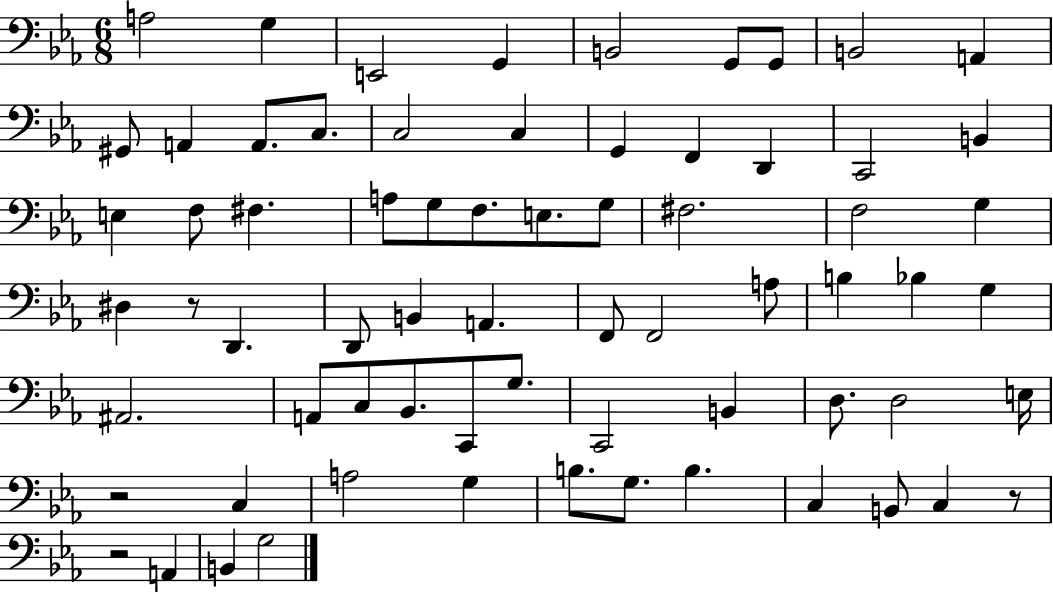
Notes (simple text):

A3/h G3/q E2/h G2/q B2/h G2/e G2/e B2/h A2/q G#2/e A2/q A2/e. C3/e. C3/h C3/q G2/q F2/q D2/q C2/h B2/q E3/q F3/e F#3/q. A3/e G3/e F3/e. E3/e. G3/e F#3/h. F3/h G3/q D#3/q R/e D2/q. D2/e B2/q A2/q. F2/e F2/h A3/e B3/q Bb3/q G3/q A#2/h. A2/e C3/e Bb2/e. C2/e G3/e. C2/h B2/q D3/e. D3/h E3/s R/h C3/q A3/h G3/q B3/e. G3/e. B3/q. C3/q B2/e C3/q R/e R/h A2/q B2/q G3/h